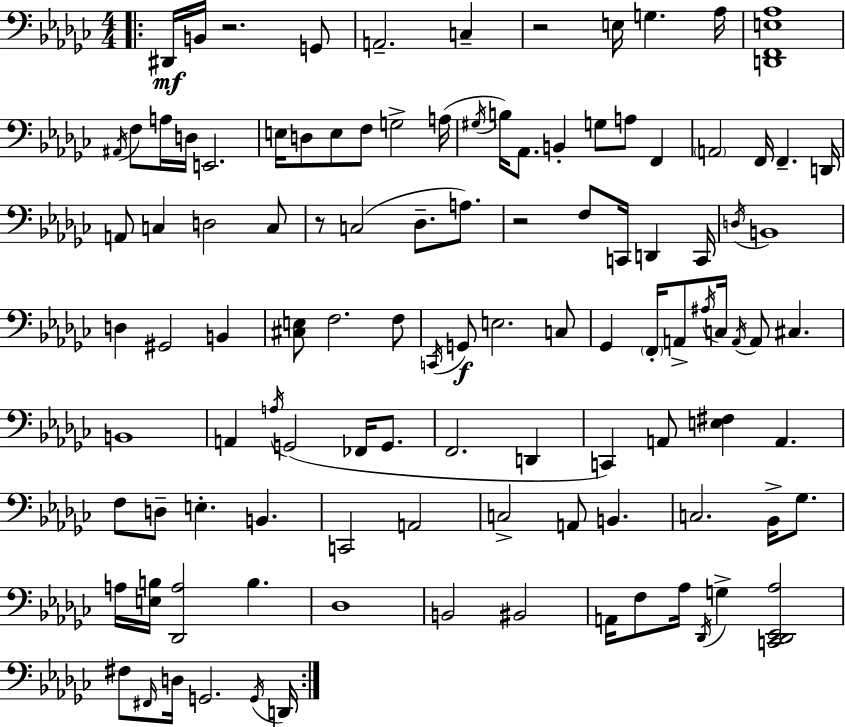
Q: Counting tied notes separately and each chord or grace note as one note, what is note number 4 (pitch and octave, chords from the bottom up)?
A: A2